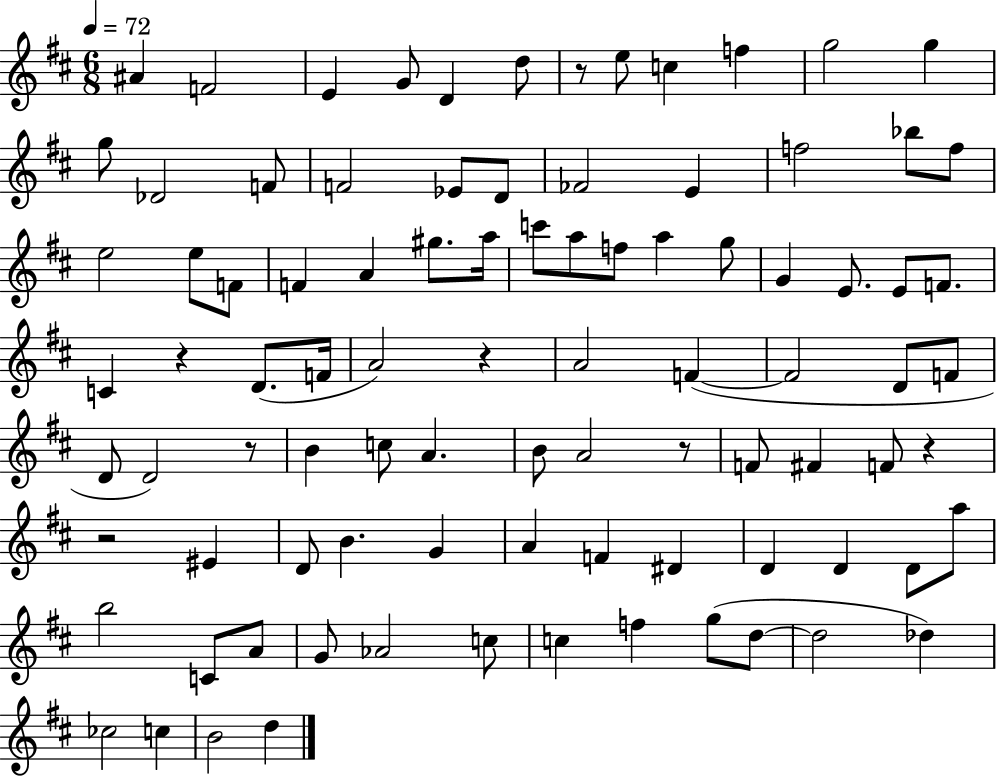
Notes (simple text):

A#4/q F4/h E4/q G4/e D4/q D5/e R/e E5/e C5/q F5/q G5/h G5/q G5/e Db4/h F4/e F4/h Eb4/e D4/e Fb4/h E4/q F5/h Bb5/e F5/e E5/h E5/e F4/e F4/q A4/q G#5/e. A5/s C6/e A5/e F5/e A5/q G5/e G4/q E4/e. E4/e F4/e. C4/q R/q D4/e. F4/s A4/h R/q A4/h F4/q F4/h D4/e F4/e D4/e D4/h R/e B4/q C5/e A4/q. B4/e A4/h R/e F4/e F#4/q F4/e R/q R/h E#4/q D4/e B4/q. G4/q A4/q F4/q D#4/q D4/q D4/q D4/e A5/e B5/h C4/e A4/e G4/e Ab4/h C5/e C5/q F5/q G5/e D5/e D5/h Db5/q Cb5/h C5/q B4/h D5/q